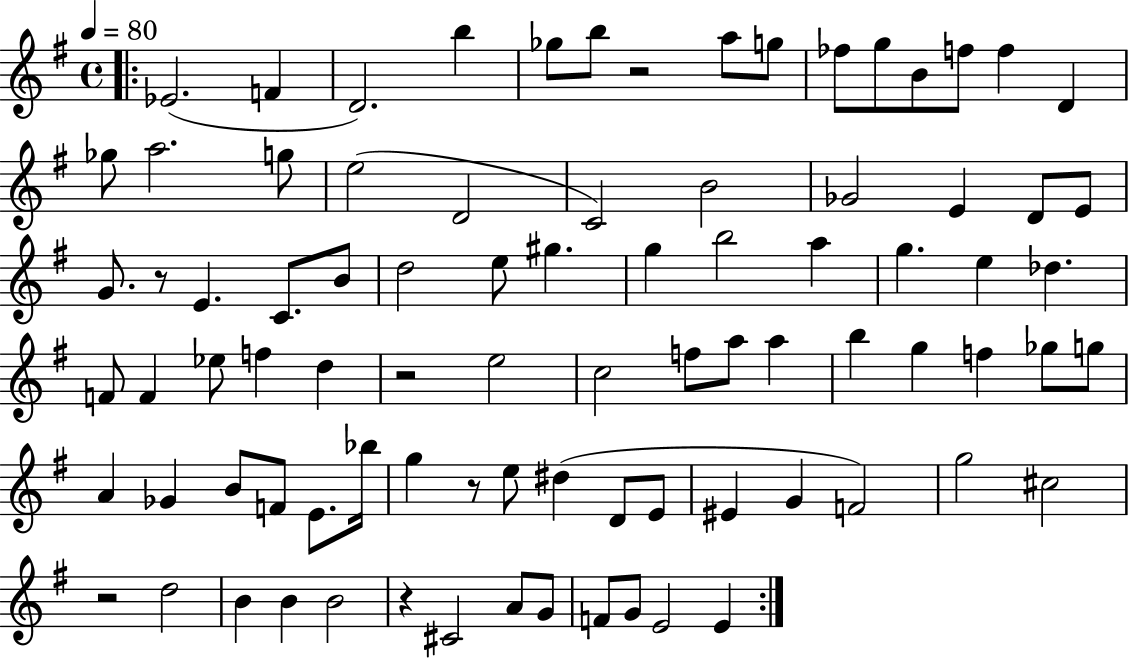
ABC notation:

X:1
T:
M:C
L:1/8
Q:1/4=80
K:G
|: (_E6 =F2 | D6) b2 | _g b z4 a =g | _f g B =f =f2 D2 |
_g a6 =g | (e4 D4 | C4) B4 | _G4 E2 D E |
G3/2 z E3 C3/2 B | d4 e ^g3 | g2 b4 a2 | g3 e2 _d3 |
=F =F2 _e =f2 d2 | z4 e4 | c4 =f a a2 | b2 g2 =f2 _g =g |
A2 _G2 B =F E3/2 _b/2 | g2 z e (^d2 =D E | ^E2 G2 =F4) | g4 ^c4 |
z4 d4 | B2 B2 B4 | z2 ^C4 A G | =F G E4 E2 :|